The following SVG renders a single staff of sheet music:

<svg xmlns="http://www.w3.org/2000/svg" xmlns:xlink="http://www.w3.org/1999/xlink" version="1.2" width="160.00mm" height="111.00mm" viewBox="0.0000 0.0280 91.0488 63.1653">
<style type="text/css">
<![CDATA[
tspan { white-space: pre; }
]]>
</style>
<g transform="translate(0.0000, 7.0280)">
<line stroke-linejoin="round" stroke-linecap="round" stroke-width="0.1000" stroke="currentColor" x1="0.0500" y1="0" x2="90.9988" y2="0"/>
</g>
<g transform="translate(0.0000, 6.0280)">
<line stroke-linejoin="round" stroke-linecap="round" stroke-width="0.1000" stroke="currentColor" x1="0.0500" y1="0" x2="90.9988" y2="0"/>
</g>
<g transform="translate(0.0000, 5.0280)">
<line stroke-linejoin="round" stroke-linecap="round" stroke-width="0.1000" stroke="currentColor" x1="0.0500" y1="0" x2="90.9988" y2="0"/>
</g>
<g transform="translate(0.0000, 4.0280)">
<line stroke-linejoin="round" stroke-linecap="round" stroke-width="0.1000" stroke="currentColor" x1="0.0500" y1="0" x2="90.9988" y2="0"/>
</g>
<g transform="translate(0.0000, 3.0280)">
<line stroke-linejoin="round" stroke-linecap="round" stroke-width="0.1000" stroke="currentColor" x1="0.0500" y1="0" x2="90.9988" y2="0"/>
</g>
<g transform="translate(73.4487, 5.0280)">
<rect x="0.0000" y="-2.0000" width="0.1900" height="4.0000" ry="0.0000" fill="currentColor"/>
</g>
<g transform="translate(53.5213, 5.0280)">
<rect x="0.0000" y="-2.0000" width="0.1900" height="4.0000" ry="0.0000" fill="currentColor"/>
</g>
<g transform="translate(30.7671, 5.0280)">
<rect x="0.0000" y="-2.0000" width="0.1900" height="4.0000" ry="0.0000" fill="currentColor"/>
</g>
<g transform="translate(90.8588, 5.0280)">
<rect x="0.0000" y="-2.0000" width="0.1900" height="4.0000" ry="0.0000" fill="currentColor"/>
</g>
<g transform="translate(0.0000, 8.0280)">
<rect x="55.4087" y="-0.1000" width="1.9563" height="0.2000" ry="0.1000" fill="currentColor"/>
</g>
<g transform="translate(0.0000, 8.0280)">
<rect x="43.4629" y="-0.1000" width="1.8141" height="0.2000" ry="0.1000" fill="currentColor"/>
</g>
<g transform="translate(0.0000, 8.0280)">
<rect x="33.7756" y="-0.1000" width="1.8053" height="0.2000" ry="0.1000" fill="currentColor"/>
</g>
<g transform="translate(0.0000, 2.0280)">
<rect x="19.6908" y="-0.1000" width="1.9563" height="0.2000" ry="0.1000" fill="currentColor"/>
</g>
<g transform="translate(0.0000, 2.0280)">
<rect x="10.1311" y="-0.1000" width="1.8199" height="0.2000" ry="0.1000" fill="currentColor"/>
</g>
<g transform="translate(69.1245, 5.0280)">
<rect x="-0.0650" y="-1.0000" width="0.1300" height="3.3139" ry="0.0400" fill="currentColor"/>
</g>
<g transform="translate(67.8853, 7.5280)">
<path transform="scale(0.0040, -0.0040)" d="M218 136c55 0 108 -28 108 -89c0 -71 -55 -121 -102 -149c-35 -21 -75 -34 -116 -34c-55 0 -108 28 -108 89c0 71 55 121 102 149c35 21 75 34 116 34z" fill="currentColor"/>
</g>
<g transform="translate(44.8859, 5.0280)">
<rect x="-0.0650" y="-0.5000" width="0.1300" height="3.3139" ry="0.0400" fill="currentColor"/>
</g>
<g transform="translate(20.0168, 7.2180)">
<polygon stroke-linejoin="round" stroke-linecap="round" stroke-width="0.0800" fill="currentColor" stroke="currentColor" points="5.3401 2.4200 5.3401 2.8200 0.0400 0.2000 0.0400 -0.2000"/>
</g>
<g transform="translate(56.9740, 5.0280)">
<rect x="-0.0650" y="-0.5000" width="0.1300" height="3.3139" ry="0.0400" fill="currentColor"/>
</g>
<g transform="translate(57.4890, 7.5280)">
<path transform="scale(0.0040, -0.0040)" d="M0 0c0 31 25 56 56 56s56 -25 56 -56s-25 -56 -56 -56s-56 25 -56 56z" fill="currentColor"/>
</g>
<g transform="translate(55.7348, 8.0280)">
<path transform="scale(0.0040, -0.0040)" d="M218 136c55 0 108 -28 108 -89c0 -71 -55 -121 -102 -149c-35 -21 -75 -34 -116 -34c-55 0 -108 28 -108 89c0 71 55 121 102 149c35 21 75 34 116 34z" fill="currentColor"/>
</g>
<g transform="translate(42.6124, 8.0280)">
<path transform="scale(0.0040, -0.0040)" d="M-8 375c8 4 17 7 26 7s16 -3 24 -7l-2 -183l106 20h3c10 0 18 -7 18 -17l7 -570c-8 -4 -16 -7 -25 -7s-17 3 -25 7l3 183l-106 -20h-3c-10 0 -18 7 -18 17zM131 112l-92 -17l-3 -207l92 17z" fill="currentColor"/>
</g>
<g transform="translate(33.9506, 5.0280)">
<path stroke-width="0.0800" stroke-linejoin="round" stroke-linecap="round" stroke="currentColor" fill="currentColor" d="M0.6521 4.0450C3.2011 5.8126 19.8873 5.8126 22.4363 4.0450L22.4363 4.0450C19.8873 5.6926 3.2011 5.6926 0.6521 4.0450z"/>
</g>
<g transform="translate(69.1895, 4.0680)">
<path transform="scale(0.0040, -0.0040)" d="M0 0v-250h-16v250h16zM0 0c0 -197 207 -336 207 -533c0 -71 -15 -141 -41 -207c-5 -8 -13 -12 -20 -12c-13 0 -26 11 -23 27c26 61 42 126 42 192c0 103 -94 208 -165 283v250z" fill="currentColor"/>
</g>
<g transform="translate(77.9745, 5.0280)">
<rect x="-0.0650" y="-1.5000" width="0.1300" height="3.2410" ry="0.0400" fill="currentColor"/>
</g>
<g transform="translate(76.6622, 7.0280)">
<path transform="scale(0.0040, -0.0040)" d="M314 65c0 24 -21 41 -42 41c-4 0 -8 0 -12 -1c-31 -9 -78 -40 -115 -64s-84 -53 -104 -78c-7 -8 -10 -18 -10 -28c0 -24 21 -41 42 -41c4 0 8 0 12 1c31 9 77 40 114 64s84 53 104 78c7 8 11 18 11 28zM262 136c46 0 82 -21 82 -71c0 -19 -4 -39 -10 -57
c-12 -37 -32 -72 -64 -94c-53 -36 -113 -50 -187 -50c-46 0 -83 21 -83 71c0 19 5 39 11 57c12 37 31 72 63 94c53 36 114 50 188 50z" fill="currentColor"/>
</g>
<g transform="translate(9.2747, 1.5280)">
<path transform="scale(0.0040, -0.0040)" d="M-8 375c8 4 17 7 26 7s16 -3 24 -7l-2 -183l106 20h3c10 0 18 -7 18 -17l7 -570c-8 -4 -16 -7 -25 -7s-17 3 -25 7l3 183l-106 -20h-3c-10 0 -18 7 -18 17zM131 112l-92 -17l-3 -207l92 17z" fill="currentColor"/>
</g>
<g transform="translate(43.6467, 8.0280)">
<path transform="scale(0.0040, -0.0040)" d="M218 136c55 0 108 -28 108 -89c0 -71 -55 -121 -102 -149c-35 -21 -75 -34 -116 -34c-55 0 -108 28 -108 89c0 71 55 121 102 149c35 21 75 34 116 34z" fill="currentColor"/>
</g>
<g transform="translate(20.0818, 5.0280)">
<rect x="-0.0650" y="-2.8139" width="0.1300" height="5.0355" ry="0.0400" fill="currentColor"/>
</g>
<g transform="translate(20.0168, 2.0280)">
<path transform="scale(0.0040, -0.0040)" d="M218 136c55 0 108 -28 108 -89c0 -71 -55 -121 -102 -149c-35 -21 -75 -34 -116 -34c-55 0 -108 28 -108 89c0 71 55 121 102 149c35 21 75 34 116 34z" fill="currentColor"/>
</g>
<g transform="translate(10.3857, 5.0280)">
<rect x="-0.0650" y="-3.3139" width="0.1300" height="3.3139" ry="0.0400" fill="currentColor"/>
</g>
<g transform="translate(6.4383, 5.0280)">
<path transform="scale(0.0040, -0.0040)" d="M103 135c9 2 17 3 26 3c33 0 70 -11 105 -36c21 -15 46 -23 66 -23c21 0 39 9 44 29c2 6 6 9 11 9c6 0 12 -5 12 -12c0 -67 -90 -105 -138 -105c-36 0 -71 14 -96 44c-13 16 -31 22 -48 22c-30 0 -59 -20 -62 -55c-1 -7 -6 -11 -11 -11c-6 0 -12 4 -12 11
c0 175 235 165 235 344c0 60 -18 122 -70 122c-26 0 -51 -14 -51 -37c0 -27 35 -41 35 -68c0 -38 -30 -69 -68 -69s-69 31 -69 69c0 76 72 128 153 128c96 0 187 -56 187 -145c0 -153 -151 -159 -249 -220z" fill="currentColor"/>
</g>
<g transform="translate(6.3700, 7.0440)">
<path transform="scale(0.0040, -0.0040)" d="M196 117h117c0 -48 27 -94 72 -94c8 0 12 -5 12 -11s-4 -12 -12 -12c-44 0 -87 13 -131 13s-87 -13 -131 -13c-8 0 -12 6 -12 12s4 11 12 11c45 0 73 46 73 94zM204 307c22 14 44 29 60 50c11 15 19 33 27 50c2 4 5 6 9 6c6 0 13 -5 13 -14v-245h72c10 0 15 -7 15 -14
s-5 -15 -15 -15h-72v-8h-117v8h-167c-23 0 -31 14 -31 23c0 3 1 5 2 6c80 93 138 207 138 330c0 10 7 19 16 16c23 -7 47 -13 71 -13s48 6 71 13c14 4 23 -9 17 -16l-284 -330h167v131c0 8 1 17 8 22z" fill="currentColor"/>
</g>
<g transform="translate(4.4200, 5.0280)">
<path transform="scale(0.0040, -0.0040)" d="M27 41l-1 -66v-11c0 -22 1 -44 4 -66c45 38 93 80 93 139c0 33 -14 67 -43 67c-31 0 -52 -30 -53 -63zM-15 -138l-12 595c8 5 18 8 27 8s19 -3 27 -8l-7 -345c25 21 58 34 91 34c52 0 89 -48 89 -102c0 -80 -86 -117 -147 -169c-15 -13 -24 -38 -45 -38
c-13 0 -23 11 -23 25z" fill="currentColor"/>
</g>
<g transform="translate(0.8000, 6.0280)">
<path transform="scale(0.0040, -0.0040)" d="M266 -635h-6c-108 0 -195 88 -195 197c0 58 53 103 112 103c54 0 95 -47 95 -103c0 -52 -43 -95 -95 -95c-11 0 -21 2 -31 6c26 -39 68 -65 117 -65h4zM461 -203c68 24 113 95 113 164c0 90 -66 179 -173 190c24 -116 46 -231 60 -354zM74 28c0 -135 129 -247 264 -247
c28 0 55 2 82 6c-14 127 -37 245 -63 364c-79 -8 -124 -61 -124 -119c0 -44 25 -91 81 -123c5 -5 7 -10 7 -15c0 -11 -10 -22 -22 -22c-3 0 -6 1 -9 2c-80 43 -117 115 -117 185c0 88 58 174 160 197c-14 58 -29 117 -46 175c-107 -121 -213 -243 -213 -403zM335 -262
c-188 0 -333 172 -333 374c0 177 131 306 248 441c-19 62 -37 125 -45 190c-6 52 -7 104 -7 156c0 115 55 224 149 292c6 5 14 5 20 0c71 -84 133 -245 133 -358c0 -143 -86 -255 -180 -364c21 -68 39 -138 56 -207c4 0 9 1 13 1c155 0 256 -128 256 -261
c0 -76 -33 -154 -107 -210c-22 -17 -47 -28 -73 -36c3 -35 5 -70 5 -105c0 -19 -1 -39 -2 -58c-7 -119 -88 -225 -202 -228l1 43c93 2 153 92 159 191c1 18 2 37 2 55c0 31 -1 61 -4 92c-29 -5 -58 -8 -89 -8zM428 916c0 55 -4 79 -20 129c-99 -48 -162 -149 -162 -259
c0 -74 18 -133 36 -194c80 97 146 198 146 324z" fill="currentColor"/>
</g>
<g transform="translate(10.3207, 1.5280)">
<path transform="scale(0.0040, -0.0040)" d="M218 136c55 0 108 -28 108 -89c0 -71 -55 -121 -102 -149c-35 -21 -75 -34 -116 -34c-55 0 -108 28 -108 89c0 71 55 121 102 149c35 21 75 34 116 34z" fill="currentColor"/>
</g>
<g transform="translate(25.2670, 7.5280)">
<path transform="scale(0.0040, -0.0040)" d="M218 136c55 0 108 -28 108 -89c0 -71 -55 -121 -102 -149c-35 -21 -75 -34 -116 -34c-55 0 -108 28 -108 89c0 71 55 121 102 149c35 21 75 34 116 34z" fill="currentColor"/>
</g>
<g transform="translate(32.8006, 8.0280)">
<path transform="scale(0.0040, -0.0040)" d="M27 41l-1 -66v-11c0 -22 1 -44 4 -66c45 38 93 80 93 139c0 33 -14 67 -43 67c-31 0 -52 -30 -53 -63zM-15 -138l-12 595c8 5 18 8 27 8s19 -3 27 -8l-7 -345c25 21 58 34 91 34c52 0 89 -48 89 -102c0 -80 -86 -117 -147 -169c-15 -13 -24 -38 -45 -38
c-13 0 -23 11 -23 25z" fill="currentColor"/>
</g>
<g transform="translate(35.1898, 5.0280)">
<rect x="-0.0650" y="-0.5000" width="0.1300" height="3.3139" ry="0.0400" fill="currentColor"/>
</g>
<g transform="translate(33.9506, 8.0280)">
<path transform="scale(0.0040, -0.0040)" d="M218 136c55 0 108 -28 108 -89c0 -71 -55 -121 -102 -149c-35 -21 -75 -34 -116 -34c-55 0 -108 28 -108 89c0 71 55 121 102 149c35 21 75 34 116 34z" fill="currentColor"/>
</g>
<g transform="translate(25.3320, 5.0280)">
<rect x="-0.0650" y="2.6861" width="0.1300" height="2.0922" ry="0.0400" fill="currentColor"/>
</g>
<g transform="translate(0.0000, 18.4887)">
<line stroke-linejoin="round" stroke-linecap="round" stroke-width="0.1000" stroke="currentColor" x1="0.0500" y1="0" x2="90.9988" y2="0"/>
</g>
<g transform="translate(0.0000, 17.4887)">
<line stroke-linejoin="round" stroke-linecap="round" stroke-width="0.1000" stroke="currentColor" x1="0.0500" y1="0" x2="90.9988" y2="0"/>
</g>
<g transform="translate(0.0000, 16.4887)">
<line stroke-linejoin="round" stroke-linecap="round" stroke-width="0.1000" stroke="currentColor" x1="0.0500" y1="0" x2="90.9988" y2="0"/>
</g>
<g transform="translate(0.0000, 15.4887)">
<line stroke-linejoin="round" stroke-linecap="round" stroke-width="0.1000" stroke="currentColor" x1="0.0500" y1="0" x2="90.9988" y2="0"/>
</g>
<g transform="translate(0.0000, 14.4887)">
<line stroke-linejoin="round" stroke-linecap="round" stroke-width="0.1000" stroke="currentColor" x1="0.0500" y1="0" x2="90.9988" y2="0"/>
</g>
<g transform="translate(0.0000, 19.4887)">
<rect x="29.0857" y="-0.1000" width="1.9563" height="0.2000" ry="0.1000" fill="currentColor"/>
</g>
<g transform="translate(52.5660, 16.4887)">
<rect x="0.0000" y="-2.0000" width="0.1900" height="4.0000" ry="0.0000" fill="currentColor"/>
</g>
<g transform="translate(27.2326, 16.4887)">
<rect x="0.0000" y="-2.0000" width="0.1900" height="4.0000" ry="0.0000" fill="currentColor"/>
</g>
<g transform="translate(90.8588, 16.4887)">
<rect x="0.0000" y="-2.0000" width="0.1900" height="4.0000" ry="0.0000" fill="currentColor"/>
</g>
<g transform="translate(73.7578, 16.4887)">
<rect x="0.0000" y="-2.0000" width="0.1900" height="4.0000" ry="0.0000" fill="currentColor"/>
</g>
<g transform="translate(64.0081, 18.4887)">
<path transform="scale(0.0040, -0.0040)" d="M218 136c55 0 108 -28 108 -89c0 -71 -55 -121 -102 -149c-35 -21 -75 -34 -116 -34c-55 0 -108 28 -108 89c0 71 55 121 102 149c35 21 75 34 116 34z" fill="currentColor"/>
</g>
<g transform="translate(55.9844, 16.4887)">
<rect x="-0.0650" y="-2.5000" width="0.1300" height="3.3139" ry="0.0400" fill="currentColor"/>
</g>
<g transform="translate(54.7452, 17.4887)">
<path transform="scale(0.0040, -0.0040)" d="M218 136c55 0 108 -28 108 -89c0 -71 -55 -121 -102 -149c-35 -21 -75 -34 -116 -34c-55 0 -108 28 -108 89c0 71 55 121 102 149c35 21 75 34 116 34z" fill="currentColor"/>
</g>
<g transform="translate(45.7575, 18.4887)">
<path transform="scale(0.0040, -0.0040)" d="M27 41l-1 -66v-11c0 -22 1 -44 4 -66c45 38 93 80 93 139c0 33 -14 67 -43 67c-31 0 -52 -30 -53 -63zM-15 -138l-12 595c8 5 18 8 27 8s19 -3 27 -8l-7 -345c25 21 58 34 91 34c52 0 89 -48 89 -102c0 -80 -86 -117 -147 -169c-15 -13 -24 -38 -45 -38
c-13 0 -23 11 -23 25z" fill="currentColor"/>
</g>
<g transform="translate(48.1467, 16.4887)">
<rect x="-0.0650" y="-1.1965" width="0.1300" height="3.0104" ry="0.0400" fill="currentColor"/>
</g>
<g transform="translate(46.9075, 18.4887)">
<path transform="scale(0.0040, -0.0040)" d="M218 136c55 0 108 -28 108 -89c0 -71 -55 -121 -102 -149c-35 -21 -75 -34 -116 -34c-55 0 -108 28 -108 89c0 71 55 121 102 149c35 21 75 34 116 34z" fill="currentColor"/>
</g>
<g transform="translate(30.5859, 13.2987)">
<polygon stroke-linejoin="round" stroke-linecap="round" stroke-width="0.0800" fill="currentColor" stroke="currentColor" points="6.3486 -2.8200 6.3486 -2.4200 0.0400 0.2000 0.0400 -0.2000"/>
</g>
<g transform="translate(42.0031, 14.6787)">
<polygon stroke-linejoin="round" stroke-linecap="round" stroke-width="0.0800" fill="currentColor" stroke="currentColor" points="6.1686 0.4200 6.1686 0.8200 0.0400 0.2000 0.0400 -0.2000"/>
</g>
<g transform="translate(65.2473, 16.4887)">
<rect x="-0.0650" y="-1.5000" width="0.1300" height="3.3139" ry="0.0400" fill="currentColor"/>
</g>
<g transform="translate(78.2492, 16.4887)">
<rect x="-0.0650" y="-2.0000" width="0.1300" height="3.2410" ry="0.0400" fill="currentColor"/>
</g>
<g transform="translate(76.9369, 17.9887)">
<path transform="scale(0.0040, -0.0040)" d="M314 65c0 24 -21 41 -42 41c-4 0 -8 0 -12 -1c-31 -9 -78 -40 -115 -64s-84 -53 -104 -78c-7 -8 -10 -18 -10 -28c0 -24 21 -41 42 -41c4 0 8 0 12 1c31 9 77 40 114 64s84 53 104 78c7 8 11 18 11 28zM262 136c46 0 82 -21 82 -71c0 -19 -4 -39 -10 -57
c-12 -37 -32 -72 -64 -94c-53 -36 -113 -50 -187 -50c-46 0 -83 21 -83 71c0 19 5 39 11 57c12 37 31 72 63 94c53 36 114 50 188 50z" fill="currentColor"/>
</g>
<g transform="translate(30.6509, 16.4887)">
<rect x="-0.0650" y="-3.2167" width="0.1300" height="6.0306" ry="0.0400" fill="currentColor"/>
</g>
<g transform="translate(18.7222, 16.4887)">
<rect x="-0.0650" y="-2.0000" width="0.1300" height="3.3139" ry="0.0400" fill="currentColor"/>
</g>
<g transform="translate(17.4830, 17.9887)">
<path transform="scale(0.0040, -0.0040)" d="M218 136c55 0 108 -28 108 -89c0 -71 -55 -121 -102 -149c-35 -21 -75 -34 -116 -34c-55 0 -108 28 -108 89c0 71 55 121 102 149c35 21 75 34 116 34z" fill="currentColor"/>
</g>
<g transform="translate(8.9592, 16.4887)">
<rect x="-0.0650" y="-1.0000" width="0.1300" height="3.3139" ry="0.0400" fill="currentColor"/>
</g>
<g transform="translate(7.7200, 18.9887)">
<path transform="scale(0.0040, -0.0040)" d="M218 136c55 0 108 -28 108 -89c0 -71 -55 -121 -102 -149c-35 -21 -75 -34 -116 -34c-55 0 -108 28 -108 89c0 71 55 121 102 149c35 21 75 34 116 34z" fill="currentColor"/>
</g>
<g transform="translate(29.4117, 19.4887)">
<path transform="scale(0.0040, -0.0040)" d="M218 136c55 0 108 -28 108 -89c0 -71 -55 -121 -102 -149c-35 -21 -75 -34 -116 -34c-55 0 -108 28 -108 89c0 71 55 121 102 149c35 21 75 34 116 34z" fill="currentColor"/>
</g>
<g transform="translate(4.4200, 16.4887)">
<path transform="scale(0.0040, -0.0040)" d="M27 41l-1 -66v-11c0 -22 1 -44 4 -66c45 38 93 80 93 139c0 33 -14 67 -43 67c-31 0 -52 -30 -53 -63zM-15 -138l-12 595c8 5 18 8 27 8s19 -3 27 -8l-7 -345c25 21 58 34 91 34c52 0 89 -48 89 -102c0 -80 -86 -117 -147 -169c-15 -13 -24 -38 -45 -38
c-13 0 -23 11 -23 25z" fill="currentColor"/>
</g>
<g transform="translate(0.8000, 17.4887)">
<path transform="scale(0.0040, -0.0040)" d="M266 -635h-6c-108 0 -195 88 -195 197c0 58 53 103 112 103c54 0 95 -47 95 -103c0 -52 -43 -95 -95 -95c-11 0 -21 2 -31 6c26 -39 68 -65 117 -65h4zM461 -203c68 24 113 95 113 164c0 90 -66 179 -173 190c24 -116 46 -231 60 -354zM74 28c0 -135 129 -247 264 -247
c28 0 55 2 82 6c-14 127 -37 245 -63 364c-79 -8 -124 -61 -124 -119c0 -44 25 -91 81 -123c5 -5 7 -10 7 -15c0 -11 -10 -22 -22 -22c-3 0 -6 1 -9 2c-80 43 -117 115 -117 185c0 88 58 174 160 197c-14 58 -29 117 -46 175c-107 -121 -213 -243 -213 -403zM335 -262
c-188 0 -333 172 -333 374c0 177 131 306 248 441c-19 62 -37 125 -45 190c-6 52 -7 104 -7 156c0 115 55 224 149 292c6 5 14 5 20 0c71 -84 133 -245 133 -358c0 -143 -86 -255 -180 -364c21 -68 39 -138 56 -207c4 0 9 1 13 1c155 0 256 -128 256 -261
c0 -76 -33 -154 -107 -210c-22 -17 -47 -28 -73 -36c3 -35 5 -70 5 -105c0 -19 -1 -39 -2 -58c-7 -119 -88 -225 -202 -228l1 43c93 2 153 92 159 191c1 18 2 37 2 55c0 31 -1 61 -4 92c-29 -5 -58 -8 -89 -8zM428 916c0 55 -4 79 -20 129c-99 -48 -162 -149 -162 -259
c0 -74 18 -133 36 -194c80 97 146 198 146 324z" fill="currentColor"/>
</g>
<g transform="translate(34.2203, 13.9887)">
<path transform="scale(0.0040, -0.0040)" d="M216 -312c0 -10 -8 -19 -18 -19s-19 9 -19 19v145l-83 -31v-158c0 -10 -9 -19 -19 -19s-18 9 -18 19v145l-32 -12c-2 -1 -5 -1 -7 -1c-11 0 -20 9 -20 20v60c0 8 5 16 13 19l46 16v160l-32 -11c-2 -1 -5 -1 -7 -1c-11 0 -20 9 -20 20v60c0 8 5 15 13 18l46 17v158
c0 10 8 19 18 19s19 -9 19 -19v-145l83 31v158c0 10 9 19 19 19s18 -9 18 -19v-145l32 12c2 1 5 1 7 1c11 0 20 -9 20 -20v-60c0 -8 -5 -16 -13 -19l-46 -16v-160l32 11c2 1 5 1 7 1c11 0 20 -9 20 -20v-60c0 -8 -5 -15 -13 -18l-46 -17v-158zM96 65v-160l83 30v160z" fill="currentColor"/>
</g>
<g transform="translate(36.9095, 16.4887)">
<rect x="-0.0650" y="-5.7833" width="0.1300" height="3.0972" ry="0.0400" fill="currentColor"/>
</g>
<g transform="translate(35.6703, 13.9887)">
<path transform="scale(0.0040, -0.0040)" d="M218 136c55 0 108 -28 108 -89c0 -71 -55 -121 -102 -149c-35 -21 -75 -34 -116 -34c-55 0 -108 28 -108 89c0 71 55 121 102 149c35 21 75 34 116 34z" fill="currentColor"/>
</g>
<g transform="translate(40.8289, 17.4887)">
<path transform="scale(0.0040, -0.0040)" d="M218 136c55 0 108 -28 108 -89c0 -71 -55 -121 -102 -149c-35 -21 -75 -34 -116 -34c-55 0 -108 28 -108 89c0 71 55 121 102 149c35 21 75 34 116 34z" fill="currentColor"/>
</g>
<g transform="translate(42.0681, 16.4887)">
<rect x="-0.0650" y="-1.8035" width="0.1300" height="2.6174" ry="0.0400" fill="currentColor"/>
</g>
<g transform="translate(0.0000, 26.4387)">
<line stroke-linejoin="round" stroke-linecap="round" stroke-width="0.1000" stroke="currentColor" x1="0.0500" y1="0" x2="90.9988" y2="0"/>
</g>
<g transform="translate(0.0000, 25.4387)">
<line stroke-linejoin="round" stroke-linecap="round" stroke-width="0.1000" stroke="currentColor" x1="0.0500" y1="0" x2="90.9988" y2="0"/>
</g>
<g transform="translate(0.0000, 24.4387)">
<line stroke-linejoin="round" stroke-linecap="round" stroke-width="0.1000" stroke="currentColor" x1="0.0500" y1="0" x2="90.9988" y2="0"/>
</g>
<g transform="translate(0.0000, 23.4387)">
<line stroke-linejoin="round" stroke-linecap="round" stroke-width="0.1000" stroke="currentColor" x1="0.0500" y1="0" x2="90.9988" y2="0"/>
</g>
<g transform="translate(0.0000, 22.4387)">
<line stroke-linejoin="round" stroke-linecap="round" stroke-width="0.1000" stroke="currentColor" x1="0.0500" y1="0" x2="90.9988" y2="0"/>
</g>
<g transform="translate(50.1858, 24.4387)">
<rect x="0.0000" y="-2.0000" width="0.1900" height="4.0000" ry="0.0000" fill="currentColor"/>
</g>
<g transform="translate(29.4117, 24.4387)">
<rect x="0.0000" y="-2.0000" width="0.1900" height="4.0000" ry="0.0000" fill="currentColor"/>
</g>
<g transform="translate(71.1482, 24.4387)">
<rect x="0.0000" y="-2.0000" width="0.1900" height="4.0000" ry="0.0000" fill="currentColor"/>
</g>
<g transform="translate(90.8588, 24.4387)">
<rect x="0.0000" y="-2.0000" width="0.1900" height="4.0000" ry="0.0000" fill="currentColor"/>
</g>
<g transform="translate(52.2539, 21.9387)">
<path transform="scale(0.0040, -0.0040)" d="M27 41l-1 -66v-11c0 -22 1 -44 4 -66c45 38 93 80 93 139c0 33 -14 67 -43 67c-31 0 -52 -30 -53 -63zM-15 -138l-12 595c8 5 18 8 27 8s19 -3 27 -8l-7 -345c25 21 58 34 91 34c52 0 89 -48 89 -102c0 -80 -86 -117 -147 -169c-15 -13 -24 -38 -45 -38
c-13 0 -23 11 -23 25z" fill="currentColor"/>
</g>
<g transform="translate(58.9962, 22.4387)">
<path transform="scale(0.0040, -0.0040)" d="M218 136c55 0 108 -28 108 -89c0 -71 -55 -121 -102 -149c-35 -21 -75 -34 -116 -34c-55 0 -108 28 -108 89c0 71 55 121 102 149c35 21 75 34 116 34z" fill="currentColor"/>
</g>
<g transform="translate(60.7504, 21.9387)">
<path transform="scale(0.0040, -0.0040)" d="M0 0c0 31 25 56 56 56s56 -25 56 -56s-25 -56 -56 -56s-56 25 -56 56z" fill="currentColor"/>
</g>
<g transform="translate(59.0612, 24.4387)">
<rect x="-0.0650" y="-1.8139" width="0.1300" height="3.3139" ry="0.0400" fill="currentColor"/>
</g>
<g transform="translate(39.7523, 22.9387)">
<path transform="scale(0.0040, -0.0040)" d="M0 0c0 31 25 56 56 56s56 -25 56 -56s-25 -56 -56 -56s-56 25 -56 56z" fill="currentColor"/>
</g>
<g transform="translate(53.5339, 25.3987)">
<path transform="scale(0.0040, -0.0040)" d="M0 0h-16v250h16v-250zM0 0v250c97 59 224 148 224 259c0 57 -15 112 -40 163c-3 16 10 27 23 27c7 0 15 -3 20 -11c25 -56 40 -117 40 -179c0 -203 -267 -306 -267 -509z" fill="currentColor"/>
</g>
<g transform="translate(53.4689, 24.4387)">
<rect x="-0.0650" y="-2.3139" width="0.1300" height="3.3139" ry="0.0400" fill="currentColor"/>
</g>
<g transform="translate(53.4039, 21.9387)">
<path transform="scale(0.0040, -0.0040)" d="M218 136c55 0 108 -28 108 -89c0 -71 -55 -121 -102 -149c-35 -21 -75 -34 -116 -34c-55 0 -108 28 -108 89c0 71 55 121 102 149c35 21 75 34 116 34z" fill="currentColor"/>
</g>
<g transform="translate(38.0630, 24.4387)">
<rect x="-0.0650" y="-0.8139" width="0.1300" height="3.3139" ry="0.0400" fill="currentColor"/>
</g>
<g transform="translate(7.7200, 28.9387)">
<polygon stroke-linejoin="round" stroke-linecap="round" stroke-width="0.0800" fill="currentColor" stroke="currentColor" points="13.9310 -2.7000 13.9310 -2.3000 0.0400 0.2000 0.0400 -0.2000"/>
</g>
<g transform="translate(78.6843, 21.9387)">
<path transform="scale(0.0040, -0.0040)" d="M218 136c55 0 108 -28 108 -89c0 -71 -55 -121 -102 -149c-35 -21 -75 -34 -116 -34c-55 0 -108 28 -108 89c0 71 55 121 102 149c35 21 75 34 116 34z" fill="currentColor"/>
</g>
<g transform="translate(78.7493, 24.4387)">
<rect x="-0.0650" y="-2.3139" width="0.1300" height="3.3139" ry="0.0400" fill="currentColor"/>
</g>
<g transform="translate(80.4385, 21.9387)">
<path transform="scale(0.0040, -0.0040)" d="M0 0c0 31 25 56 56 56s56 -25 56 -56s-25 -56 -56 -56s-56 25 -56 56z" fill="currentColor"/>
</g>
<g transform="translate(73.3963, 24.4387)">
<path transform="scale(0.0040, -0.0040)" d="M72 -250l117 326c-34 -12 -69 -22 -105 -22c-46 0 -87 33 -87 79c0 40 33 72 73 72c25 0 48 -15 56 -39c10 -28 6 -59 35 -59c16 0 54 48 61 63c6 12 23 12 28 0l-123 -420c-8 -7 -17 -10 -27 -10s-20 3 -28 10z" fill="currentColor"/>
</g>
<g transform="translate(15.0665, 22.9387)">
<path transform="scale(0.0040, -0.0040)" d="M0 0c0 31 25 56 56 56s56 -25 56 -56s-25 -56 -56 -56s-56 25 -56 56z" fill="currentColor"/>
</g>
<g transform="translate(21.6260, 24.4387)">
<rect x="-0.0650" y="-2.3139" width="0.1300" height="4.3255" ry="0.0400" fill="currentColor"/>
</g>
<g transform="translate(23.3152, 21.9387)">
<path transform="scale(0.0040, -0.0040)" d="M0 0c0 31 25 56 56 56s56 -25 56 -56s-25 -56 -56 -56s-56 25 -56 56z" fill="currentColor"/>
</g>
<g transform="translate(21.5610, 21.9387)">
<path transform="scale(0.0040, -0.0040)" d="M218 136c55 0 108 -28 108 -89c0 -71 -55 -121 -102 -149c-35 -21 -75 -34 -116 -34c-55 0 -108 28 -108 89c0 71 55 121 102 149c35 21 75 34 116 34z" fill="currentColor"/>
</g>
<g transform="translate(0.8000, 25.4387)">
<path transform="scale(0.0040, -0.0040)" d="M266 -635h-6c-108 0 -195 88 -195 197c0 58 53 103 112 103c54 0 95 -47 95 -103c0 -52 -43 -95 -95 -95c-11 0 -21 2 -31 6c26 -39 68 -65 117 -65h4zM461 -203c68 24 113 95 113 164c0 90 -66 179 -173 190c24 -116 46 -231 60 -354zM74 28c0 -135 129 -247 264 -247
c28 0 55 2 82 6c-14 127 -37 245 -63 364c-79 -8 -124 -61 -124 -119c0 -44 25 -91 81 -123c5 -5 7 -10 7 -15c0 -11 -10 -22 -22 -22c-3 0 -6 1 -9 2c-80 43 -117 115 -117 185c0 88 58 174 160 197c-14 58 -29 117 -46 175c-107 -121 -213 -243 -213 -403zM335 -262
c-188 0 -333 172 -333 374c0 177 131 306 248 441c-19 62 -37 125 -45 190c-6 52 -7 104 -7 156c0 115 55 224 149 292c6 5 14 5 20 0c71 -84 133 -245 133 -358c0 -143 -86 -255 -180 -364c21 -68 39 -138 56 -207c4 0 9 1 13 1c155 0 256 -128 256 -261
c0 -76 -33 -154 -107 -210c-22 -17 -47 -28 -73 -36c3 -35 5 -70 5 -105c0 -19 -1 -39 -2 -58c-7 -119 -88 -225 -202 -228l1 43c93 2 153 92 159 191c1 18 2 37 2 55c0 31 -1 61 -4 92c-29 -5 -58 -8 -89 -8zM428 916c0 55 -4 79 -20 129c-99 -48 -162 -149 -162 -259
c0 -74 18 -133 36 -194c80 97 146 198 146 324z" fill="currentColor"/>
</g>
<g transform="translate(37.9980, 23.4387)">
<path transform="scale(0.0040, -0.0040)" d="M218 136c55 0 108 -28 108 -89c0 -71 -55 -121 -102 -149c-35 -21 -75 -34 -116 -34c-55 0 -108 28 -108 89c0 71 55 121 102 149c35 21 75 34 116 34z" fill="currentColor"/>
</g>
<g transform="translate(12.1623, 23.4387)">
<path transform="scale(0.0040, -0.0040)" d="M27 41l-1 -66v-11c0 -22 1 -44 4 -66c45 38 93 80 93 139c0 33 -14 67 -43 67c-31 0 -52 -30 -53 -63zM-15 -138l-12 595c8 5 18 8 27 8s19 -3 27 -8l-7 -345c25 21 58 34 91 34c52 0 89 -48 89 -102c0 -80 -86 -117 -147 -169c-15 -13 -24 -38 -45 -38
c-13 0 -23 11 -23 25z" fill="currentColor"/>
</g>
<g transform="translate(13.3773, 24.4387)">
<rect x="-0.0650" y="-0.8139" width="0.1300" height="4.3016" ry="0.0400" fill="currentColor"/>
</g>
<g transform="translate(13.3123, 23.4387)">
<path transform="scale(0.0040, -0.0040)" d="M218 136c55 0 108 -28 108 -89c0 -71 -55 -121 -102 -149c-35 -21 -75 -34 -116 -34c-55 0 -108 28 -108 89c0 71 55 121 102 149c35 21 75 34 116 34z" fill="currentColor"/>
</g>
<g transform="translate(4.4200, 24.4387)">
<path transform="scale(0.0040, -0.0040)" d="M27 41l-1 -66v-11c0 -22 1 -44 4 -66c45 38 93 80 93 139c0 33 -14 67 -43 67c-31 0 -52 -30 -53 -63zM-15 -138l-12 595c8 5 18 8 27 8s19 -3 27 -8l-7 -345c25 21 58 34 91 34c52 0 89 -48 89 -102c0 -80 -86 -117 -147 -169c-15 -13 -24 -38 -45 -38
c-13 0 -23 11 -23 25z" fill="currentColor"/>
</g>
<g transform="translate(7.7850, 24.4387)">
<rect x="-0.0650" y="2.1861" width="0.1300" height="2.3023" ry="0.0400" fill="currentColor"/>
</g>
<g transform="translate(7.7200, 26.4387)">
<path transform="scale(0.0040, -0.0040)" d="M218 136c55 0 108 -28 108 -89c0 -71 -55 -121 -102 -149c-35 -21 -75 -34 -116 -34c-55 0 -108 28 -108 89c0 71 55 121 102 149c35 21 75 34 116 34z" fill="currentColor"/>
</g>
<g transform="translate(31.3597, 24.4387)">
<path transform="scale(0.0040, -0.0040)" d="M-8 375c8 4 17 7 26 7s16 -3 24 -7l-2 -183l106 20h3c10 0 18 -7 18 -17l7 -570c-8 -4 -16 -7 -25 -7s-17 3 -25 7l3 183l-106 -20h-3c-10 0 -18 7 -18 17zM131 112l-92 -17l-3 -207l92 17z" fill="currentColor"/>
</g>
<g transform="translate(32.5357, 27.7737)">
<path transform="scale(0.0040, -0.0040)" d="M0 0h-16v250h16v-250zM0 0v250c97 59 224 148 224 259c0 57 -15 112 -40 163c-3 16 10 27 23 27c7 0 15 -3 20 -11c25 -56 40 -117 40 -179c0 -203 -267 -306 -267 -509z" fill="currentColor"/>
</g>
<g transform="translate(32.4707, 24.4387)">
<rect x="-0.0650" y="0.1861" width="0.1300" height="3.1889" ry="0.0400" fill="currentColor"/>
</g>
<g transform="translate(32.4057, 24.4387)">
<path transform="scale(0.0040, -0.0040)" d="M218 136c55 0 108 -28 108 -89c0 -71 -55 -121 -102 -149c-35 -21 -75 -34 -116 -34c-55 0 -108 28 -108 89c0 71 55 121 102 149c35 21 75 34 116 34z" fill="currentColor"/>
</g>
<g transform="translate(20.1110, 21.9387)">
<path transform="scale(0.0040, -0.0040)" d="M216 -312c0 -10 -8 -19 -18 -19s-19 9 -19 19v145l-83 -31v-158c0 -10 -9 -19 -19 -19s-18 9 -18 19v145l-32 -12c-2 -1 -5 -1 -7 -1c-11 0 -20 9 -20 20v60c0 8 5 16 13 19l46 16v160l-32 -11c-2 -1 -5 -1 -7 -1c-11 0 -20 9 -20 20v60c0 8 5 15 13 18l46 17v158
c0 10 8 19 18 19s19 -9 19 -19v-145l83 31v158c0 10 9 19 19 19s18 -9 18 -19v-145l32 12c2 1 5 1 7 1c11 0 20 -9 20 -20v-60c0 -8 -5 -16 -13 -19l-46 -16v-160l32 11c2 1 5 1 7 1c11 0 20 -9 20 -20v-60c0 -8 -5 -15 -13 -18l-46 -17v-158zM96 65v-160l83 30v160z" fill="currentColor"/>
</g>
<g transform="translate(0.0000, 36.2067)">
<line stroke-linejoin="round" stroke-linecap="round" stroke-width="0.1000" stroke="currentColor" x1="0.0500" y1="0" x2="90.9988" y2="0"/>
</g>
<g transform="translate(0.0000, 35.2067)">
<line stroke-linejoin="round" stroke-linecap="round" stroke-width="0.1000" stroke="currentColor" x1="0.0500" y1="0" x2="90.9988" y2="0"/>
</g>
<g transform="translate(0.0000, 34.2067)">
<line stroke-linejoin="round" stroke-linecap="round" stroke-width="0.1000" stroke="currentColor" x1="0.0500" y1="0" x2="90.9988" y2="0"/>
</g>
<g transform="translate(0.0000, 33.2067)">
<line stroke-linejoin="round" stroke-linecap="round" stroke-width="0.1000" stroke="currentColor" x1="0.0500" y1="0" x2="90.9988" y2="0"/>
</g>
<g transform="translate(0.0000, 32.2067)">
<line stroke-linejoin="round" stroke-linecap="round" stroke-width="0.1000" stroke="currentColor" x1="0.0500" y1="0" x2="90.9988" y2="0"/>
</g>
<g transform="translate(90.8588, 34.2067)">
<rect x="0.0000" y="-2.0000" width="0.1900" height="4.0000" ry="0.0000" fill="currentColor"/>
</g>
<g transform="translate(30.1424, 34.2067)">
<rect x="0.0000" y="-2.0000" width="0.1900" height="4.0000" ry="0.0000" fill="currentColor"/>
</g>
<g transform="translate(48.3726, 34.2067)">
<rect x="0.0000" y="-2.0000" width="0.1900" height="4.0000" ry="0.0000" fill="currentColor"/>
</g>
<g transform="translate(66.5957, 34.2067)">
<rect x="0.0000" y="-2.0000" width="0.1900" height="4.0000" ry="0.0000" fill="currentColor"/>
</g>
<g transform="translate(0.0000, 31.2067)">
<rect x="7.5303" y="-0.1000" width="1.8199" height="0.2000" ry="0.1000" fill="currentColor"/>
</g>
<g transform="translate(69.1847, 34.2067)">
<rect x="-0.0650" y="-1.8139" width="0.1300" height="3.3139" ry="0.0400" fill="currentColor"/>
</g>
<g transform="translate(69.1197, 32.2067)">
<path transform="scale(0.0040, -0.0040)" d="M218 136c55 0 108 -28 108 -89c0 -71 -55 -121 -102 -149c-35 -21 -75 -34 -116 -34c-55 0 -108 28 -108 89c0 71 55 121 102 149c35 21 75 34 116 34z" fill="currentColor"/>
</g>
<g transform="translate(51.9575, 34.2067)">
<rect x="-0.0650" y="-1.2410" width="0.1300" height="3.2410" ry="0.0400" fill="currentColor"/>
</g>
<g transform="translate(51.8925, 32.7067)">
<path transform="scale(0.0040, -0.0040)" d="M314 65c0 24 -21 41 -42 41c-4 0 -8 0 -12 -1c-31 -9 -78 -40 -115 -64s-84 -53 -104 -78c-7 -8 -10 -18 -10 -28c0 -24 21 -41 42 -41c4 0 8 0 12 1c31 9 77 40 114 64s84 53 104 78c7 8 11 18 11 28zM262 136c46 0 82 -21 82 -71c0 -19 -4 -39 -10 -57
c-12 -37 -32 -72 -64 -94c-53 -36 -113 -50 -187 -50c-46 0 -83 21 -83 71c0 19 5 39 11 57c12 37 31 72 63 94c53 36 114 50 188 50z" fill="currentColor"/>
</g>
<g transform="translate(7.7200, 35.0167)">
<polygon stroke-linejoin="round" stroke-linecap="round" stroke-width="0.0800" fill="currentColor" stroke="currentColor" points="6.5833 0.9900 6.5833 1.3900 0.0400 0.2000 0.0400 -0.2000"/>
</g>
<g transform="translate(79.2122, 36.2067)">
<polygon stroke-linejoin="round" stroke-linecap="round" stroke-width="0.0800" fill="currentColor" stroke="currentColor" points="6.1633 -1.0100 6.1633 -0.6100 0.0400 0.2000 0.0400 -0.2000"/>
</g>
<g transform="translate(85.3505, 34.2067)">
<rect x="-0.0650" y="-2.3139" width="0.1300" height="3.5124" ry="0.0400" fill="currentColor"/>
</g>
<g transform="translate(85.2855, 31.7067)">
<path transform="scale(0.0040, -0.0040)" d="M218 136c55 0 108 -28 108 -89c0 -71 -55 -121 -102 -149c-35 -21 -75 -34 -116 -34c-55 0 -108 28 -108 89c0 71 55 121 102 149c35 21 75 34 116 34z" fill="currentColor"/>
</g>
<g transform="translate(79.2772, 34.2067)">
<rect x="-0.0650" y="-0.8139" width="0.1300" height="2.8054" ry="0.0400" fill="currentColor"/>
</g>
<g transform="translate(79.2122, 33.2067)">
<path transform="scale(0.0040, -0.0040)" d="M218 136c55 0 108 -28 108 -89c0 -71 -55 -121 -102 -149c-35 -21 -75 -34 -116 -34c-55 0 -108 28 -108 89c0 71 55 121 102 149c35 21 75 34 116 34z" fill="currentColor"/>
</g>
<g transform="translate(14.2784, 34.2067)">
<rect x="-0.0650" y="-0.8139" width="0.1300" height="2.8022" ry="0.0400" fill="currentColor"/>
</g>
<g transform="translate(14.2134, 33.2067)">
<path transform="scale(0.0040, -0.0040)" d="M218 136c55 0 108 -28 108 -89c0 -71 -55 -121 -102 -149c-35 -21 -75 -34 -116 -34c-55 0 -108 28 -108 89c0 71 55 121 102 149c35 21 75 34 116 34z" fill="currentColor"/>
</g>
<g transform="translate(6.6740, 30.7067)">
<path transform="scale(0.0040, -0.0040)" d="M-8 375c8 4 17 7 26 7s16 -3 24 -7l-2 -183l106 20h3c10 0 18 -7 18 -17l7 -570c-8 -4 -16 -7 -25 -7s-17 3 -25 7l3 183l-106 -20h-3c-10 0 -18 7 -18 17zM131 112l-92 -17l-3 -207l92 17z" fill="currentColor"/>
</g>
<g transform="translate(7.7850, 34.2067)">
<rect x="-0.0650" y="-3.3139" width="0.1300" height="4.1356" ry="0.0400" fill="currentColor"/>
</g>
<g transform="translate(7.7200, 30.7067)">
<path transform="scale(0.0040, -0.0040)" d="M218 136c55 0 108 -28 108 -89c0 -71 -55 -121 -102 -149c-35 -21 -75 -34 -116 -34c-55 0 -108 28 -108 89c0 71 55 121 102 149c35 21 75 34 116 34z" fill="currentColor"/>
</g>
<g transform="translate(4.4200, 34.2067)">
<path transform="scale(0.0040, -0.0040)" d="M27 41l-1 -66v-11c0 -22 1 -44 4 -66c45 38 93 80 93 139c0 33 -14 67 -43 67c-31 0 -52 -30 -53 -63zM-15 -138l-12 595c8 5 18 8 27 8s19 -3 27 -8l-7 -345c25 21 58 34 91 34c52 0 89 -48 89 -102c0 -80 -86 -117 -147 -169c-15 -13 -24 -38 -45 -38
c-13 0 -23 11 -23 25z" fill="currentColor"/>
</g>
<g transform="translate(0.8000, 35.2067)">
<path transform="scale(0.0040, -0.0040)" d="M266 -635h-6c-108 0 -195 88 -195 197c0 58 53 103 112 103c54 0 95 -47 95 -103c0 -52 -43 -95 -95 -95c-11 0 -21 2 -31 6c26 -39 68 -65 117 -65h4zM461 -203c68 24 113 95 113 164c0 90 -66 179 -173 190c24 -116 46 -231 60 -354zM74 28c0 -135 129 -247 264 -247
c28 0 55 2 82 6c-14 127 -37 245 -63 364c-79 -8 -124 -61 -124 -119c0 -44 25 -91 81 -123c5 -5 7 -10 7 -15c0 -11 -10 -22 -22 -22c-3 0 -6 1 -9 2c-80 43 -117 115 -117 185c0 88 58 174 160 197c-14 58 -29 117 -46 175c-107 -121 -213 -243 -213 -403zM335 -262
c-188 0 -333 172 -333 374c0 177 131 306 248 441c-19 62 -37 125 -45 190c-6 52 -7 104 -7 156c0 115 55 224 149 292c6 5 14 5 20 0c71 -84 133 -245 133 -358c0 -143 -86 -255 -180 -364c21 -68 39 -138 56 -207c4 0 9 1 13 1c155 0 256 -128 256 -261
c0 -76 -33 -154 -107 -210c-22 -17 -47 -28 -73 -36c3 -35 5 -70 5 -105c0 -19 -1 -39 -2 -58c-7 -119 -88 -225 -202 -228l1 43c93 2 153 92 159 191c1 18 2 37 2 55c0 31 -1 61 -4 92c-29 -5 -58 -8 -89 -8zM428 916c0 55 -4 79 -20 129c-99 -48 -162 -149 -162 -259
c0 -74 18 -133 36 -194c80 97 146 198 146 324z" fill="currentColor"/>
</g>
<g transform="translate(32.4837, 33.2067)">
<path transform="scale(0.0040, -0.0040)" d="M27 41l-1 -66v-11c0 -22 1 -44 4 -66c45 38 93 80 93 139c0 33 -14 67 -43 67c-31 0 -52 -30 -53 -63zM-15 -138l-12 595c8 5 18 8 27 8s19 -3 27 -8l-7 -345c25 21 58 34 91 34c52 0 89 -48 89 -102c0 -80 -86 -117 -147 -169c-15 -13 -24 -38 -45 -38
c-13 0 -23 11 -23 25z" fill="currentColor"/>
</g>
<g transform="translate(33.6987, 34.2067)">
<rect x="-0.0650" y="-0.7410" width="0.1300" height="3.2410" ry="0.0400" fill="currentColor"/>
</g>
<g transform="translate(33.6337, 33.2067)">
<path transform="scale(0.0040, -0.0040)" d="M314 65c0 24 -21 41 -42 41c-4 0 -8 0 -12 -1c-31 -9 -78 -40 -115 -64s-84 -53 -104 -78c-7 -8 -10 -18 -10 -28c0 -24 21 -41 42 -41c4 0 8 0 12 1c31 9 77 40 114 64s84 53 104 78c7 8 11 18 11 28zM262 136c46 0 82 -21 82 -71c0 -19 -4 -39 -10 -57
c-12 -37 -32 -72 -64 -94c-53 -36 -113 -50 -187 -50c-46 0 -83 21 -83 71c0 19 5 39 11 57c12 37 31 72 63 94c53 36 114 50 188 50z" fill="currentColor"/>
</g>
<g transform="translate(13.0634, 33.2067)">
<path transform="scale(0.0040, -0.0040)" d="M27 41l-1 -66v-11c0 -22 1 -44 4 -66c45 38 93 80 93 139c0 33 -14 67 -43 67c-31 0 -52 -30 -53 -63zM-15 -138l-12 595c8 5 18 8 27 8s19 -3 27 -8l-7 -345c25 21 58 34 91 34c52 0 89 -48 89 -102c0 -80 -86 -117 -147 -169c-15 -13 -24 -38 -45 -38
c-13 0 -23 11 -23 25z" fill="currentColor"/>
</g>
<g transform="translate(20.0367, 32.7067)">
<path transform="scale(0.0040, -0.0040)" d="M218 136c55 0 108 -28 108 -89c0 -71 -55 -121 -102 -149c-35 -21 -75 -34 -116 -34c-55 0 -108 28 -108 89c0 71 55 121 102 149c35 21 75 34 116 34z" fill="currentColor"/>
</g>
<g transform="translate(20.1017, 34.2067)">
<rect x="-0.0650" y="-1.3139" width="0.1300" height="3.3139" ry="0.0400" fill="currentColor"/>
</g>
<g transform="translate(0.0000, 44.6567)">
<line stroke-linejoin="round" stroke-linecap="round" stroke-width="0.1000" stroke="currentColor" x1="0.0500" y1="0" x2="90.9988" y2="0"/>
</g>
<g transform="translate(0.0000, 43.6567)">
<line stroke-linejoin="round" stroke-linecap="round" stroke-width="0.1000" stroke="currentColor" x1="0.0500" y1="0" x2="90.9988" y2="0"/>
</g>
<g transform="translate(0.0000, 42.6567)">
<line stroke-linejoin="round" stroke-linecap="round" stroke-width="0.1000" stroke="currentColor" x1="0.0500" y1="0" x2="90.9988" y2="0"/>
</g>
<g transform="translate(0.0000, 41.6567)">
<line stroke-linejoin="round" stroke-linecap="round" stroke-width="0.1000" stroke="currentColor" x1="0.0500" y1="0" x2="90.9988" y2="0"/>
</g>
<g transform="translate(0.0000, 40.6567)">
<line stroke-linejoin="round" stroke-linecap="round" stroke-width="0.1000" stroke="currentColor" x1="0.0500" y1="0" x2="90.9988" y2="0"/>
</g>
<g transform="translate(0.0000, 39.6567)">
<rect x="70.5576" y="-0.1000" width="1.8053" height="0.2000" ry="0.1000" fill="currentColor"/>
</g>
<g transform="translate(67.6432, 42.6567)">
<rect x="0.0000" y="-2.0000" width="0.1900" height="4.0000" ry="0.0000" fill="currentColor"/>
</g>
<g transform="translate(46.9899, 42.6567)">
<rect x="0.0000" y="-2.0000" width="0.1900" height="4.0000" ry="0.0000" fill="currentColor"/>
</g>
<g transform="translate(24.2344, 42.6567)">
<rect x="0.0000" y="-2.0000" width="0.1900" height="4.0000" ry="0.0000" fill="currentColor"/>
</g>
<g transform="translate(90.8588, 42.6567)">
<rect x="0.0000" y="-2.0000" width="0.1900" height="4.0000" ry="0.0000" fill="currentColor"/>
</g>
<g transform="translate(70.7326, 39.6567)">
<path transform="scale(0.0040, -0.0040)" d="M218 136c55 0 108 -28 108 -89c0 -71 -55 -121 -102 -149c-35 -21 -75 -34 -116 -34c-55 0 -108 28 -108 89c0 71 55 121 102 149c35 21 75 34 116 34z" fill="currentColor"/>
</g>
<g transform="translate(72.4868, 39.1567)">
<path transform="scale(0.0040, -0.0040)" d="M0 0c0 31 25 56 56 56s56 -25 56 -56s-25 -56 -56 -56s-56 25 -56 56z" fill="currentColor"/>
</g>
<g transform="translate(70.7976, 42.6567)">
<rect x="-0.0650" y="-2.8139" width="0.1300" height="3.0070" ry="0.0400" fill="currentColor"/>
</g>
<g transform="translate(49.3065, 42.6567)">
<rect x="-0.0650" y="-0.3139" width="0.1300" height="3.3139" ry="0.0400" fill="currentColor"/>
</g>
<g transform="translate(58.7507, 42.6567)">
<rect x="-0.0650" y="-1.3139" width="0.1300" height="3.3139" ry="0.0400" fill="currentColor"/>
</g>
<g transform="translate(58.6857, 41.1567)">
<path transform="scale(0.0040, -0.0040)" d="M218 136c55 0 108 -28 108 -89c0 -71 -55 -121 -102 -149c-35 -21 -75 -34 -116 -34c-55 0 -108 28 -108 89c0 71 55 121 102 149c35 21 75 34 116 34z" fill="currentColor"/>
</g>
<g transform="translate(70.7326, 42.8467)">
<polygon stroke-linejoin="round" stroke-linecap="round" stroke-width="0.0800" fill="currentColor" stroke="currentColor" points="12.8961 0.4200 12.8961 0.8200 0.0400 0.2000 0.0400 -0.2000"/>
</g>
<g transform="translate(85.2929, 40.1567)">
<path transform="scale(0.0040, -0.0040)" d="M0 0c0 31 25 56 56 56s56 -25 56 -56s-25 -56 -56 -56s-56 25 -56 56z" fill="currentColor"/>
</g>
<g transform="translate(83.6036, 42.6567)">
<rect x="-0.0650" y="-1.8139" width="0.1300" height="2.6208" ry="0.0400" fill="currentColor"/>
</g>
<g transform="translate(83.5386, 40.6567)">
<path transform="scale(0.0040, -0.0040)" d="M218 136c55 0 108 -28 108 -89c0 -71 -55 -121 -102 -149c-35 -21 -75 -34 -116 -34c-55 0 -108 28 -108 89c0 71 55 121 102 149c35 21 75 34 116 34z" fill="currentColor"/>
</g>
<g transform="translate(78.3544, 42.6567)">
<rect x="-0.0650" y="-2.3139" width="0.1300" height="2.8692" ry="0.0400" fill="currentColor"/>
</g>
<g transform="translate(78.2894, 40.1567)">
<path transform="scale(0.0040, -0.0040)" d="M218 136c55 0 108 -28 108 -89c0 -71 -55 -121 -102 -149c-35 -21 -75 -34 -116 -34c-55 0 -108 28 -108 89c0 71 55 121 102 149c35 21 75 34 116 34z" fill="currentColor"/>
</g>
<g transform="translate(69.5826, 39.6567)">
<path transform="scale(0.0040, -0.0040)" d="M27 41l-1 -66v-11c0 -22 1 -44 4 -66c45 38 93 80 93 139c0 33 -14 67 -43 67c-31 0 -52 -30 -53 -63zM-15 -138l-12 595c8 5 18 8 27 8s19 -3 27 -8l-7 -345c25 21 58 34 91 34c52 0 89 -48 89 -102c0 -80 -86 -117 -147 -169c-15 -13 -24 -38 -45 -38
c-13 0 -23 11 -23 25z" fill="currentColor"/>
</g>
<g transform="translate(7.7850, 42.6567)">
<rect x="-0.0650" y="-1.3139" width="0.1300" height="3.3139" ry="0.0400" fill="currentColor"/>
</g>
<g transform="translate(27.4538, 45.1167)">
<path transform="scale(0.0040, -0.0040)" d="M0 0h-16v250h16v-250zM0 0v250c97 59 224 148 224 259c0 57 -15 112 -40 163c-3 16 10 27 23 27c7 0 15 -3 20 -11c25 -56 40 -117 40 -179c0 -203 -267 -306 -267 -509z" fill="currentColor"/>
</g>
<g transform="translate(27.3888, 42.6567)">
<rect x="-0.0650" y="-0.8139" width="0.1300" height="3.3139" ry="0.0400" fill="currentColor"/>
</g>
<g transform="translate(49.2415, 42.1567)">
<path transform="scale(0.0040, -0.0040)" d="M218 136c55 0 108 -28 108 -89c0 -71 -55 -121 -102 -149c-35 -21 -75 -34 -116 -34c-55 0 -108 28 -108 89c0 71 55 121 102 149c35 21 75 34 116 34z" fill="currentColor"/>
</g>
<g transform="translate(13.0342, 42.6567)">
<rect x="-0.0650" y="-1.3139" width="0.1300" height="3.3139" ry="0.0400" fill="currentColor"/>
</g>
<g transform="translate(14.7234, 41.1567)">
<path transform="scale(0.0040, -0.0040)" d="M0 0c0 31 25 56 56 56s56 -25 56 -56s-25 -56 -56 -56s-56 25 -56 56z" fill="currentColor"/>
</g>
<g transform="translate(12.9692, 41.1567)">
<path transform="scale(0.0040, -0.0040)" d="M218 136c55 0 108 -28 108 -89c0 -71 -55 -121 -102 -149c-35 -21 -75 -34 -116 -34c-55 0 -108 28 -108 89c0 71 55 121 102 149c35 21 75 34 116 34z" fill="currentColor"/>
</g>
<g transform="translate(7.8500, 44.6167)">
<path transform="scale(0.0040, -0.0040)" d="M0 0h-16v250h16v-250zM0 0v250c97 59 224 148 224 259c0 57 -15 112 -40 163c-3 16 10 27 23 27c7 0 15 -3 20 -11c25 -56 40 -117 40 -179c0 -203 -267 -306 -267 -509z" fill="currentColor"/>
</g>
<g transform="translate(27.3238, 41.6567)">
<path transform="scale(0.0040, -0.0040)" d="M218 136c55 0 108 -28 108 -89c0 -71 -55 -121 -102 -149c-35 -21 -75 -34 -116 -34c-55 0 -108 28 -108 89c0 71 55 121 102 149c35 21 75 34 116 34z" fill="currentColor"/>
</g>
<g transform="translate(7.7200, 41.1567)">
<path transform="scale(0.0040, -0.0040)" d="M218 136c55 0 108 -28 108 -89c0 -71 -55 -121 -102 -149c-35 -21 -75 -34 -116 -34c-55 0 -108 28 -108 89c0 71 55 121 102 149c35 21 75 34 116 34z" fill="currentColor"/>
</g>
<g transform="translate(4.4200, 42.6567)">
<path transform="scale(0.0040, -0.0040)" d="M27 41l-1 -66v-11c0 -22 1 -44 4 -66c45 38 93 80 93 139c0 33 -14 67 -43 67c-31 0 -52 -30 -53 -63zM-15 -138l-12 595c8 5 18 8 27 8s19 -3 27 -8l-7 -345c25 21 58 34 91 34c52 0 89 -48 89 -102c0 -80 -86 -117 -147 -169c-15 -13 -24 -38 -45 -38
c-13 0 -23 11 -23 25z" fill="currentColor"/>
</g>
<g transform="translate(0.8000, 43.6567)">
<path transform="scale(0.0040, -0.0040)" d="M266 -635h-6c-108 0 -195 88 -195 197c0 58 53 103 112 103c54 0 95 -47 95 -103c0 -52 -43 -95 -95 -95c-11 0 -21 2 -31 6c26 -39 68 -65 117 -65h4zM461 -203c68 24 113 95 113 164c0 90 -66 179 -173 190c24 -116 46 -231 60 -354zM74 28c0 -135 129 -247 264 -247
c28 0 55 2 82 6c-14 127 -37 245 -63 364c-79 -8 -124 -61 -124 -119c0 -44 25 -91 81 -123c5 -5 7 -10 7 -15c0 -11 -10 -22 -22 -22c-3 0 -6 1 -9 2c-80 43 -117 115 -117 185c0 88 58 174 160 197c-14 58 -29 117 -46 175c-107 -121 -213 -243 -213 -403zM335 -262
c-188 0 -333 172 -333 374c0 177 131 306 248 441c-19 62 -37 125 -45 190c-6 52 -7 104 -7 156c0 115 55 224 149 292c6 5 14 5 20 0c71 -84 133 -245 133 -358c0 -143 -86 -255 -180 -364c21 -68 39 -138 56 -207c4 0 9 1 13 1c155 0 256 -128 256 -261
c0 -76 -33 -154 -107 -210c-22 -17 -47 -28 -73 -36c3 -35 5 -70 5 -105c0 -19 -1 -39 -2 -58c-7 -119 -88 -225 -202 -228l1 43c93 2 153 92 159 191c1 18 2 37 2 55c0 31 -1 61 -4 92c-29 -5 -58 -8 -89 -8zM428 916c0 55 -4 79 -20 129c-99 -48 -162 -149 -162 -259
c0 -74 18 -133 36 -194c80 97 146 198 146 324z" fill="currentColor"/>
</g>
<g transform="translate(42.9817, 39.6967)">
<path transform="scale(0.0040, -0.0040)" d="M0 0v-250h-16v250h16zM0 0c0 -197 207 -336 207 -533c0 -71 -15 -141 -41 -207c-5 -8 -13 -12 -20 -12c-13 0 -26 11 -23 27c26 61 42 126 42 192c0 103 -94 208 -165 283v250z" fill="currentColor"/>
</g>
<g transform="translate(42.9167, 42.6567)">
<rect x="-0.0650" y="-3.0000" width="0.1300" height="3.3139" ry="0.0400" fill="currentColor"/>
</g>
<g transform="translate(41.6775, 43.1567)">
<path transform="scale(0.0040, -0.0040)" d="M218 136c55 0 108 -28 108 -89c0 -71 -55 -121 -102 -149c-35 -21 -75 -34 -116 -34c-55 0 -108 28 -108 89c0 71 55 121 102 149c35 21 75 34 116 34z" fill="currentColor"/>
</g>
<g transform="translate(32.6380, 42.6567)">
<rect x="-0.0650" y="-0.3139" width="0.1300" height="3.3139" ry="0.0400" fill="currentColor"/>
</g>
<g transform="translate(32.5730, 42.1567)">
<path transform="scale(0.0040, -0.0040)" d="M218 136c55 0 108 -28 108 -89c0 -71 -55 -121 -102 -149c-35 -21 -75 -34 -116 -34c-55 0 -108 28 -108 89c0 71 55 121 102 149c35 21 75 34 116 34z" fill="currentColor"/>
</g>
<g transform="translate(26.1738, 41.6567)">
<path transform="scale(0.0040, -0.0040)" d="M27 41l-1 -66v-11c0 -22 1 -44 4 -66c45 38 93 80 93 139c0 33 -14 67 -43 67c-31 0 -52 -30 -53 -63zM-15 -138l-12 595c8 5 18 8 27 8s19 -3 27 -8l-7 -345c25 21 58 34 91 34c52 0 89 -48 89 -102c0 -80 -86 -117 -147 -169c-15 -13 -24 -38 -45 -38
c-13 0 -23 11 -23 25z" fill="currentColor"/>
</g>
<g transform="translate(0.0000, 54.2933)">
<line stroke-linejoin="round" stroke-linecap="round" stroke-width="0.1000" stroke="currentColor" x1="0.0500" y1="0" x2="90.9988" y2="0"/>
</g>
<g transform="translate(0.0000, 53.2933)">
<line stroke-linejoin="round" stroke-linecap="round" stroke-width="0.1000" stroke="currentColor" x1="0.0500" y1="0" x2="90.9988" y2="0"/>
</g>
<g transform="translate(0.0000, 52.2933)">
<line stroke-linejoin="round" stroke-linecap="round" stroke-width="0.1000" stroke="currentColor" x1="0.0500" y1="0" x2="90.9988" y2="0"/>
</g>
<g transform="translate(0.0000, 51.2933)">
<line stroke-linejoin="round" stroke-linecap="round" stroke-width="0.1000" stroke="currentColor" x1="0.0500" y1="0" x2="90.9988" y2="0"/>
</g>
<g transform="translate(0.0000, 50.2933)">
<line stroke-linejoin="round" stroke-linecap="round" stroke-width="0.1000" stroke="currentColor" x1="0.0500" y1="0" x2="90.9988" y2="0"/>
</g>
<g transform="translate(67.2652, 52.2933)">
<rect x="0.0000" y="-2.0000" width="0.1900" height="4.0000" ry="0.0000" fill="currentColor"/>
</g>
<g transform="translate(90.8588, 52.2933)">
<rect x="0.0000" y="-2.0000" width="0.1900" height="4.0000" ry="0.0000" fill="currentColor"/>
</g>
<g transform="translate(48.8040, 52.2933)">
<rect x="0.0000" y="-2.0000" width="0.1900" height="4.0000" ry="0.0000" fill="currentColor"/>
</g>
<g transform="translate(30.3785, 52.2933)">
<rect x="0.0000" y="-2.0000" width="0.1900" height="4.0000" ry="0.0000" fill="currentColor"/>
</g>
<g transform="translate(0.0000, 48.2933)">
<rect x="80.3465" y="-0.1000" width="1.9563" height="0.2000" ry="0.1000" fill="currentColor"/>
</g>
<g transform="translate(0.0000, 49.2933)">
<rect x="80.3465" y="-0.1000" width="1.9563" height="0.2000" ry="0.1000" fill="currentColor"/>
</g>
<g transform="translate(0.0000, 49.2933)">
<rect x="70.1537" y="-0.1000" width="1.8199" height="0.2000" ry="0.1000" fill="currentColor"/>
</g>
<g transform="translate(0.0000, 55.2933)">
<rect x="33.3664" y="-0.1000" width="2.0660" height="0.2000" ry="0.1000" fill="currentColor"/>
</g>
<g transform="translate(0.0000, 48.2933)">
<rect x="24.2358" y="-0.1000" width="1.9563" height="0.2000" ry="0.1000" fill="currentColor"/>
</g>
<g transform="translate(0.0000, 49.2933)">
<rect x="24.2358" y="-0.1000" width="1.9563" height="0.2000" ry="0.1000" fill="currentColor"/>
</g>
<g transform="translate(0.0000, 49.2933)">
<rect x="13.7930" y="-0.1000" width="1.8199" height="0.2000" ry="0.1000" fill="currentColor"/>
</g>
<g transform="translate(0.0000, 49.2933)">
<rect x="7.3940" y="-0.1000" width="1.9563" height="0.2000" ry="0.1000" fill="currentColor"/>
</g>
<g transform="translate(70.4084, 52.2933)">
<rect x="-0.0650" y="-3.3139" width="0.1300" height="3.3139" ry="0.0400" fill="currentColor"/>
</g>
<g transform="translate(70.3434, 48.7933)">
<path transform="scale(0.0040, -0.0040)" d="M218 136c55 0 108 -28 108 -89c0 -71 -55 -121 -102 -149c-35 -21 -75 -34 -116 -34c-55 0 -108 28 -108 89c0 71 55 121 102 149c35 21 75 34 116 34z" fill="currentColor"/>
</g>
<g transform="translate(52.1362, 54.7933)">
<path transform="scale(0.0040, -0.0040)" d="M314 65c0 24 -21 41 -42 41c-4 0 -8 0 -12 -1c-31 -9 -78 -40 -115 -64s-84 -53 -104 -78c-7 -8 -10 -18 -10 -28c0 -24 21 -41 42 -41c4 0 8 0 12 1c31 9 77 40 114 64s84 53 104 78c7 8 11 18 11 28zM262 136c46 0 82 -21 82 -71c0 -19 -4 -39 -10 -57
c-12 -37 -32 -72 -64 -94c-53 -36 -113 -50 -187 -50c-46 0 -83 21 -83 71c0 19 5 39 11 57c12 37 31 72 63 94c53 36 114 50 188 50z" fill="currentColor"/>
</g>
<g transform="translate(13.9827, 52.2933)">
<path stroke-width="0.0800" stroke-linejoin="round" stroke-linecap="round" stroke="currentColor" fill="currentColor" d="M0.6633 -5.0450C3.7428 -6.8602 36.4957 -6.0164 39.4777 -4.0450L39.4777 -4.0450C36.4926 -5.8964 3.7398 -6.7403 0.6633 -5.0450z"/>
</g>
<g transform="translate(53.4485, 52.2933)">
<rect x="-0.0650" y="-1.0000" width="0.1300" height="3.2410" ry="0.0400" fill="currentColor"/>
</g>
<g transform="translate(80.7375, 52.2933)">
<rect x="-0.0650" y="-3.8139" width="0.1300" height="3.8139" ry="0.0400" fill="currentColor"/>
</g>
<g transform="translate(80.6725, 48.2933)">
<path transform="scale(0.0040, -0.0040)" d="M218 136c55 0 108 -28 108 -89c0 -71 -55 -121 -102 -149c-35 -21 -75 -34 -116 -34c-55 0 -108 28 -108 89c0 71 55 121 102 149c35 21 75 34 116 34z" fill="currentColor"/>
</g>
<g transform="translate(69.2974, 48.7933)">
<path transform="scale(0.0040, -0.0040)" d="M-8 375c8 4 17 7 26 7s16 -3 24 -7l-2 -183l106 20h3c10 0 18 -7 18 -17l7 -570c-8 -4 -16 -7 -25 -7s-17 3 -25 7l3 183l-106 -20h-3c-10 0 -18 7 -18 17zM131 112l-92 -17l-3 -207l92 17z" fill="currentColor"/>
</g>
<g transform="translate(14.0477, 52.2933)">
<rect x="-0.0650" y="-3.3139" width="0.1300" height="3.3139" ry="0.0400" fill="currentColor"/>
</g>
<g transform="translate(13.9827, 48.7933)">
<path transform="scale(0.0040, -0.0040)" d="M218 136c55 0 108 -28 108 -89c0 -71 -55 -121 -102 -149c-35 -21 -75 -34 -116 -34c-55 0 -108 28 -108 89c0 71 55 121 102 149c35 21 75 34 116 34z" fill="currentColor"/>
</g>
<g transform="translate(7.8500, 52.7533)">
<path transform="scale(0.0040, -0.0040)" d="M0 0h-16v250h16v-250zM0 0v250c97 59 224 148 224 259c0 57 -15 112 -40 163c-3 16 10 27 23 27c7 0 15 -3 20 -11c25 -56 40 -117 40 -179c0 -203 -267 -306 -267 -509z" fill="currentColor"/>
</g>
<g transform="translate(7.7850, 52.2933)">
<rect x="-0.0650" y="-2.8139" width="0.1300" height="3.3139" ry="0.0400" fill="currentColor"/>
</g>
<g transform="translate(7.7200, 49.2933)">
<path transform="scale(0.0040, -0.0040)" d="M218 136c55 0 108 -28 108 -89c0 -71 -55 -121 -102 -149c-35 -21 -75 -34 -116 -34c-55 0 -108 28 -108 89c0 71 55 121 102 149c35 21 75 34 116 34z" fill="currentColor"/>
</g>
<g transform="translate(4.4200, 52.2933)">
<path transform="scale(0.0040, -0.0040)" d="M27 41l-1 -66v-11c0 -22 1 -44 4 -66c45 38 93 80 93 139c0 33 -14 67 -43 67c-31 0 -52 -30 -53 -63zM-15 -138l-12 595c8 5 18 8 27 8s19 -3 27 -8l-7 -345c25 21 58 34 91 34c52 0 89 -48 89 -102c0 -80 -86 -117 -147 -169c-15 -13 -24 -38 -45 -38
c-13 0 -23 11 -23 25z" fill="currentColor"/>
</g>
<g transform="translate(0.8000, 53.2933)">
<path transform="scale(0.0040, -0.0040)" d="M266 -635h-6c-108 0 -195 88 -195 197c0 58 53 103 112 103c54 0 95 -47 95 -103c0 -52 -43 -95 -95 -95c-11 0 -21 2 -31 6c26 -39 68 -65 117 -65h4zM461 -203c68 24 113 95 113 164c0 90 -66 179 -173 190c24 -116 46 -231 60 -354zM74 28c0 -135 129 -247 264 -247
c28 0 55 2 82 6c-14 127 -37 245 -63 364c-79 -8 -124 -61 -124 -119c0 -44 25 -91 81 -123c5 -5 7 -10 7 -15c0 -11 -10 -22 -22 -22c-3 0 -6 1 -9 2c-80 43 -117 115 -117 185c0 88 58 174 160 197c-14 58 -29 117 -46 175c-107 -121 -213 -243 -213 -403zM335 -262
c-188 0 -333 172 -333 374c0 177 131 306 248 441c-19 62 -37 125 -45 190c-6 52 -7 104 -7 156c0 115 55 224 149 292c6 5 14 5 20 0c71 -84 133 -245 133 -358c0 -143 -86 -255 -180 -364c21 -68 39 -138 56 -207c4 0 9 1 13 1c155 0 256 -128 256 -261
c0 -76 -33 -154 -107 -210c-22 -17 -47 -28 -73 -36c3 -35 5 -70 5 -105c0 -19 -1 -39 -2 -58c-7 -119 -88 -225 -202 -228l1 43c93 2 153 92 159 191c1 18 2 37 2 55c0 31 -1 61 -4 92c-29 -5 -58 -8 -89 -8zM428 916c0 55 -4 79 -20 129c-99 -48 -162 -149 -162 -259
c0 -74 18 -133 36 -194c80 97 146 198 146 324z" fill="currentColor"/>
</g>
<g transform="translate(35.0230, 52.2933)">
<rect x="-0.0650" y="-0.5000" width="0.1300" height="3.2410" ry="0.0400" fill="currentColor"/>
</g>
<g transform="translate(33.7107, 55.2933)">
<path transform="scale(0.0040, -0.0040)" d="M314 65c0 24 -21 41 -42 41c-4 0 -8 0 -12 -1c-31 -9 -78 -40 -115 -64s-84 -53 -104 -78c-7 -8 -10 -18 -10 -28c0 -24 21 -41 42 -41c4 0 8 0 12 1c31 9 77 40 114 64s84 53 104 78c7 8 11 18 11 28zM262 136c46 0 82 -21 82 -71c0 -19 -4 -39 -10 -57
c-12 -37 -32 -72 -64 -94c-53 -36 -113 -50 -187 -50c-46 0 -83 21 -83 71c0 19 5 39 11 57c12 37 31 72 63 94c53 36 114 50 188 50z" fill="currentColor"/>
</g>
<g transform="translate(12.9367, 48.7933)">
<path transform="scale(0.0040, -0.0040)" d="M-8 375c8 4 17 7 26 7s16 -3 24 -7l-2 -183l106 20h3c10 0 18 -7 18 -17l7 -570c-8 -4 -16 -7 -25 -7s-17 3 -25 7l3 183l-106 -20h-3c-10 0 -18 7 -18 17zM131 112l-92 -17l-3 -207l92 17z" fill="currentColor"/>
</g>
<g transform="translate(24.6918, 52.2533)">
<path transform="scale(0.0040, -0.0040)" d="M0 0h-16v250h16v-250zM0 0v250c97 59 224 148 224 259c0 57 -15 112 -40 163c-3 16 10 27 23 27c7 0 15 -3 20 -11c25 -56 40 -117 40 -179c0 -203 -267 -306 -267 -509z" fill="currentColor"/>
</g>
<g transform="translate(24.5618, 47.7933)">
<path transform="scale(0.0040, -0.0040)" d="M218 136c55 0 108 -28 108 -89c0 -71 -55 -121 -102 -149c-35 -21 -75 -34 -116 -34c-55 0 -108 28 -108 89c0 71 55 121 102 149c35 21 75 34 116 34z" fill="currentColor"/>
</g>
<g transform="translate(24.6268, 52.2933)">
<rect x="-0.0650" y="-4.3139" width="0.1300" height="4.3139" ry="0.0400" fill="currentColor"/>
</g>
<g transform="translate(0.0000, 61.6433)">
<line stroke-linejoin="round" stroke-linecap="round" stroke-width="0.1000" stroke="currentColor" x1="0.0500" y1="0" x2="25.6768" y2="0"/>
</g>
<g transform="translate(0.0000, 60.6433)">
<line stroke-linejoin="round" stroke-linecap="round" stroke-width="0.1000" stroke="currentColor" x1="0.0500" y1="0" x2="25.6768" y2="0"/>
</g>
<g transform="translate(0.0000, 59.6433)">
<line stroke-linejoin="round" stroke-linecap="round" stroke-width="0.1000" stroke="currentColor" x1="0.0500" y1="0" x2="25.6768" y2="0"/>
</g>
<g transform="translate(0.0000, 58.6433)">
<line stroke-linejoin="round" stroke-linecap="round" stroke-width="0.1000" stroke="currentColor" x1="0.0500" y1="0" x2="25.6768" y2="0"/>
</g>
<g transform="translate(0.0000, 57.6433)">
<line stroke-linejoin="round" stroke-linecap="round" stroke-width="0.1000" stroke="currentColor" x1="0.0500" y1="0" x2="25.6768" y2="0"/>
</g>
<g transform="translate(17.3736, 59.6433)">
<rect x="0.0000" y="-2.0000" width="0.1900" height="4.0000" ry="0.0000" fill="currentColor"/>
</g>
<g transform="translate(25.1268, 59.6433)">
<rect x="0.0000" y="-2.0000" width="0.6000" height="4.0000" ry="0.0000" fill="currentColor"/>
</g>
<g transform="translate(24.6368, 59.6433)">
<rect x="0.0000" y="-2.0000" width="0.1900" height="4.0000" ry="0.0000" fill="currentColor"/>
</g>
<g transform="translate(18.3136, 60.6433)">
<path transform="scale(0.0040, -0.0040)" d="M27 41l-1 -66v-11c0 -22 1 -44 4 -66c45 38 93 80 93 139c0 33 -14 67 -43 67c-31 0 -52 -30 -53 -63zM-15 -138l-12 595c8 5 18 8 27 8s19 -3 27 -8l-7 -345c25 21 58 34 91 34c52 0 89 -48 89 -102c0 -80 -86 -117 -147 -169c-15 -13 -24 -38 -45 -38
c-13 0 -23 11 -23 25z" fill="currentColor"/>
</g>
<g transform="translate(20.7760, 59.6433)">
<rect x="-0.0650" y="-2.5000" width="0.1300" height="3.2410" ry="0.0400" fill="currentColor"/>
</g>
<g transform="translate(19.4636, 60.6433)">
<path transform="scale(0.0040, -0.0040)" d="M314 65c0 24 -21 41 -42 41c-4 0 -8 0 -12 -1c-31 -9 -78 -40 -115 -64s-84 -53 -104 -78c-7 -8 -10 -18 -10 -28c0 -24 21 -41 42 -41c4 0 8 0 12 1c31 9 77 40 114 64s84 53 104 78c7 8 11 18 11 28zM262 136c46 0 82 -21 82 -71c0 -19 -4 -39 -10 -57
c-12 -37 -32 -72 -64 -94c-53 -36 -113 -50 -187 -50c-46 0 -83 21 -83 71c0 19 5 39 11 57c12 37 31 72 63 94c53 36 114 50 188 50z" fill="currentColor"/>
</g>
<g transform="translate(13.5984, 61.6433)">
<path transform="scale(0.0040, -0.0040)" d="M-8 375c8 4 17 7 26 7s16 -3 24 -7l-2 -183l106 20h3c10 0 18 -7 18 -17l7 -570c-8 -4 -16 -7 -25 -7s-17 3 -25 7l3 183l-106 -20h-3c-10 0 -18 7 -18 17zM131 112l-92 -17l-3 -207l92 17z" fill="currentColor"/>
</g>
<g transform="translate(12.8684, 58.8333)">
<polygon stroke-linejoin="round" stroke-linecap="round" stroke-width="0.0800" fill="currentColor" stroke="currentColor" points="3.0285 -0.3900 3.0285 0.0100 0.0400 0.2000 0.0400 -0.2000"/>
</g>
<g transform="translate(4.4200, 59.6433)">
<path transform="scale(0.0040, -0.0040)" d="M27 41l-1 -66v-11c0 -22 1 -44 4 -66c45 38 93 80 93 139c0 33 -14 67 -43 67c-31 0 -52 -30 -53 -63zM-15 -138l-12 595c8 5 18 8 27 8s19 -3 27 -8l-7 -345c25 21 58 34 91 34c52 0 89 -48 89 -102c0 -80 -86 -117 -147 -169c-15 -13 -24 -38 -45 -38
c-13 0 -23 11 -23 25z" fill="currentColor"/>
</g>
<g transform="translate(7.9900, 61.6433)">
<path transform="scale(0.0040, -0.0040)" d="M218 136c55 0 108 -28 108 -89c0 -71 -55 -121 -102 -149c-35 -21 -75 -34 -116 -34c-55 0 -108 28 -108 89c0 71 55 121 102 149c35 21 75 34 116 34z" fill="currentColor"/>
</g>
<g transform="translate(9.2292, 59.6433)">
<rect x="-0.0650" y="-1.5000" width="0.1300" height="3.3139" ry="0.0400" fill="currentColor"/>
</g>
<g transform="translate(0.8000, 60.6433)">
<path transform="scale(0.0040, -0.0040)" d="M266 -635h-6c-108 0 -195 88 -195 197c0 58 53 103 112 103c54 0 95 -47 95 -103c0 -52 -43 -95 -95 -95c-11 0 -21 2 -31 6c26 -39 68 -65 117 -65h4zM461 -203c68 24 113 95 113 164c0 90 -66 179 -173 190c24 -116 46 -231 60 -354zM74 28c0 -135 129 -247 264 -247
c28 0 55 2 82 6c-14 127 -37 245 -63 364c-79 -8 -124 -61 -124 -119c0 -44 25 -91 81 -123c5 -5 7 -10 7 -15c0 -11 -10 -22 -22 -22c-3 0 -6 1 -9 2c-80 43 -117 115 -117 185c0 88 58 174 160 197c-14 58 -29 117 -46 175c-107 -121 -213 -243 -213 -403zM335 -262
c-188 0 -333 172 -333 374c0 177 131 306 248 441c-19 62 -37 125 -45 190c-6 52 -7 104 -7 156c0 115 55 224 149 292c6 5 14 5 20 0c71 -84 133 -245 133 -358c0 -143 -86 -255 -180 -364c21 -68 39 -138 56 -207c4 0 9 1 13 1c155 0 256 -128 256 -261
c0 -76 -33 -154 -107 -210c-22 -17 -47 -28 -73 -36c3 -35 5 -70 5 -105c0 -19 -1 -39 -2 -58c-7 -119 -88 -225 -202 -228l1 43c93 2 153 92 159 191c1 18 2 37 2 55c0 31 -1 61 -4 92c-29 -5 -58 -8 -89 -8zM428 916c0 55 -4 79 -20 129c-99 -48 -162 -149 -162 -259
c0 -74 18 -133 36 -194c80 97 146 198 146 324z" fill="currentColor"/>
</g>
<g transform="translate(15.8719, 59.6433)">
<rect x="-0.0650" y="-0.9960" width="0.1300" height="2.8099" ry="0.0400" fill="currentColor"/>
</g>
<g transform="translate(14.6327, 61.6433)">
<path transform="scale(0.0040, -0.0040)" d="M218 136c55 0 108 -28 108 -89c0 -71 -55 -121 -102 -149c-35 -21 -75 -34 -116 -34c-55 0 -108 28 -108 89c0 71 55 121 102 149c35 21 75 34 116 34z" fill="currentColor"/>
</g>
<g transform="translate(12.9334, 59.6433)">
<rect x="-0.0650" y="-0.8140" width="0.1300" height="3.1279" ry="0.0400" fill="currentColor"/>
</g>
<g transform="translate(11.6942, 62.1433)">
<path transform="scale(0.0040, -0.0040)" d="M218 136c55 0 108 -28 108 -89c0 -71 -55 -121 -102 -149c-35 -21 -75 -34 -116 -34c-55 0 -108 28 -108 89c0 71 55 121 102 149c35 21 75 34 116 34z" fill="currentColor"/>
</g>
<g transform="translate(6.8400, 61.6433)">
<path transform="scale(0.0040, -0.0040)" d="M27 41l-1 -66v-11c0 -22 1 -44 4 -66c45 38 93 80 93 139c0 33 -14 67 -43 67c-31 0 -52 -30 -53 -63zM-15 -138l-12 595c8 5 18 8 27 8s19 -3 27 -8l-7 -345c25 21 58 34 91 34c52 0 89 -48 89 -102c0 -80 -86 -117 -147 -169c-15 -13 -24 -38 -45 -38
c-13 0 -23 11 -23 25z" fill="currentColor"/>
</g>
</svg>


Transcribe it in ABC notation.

X:1
T:
M:2/4
L:1/8
K:F
=b2 a D | (_C2 =C2 | C3) D | E4 |
D2 F2 | C ^g =G _E | G2 E2 | F4 |
E _d3/2 ^g3/2 | =B d3 | _g f3 | z g3 |
=b _d e2 | _d4 | e4 | f2 d g |
e e3 | _d c2 A | c2 e2 | _a3/2 g f3/2 |
a (=b2 d' | C4 | D4) | =b2 c'2 |
_E2 D =E | _G4 |]